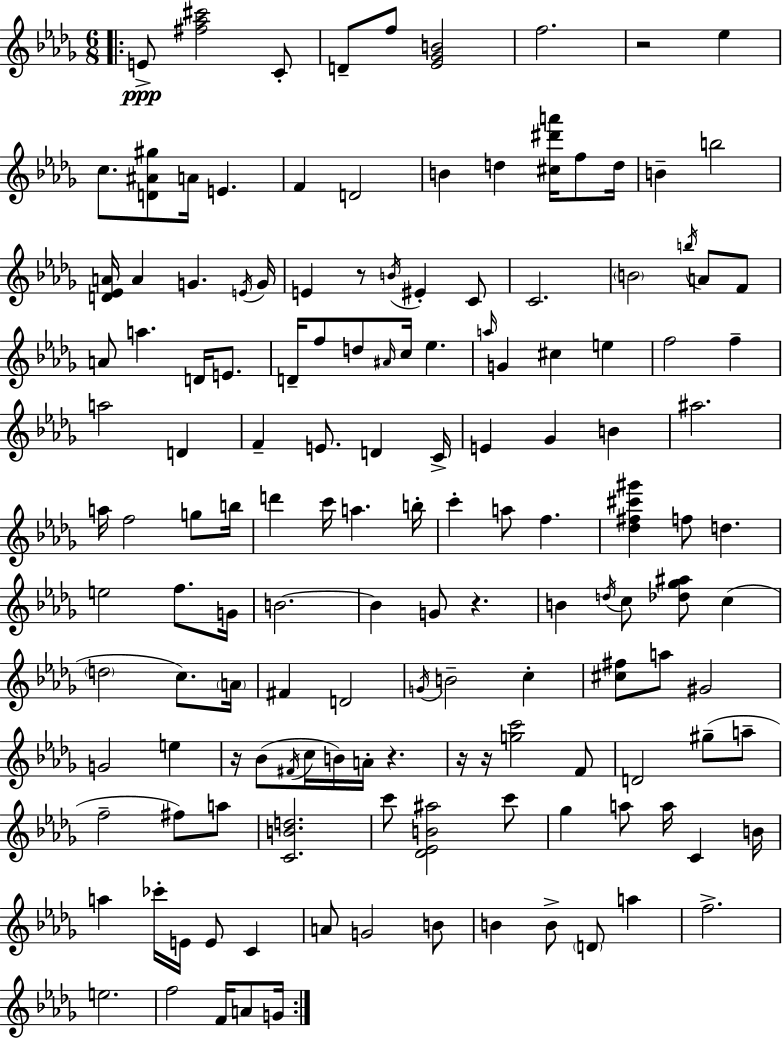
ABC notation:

X:1
T:
M:6/8
L:1/8
K:Bbm
|: !ppp!!accent!=E [^fa^c']4 .=C | !tenuto!=D f [EG=B]4 | f6 | z4 e2 |
c3/2 [=D^A^g] =A/2 =E3 | F2 =D4 | =B2 =d2 [^c^d'=a']/2 f =d/2 | !tenuto!=B2 =b4 |
[=DE=A]/2 =A2 =G3 {/=E/2} =G/2 | =E2 z {/=B/2} .^E2 C | C6 | =B4 {/=b/2} =A F |
=A =a3 =D/2 =E3/2 | !tenuto!=D/2 f =d {^A/2} c/2 e3 | {=a/2} =G2 ^c2 =e2 | f4 !tenuto!f2 |
=a4 =D2 | !tenuto!F2 =E3/2 =D2 !accent!C/2 | =E2 G2 =B2 | ^a6 |
=a/2 f4 =g =b/2 | =d'2 c'/2 =a3 .=b/2 | .c'2 =a f3 | [d^f^c'^g']2 =f =d3 |
=e4 f3/2 =G/2 | =B6- | =B2 =G z3 | =B2 {/=d/2} c [_dg^a] (c2 |
=d4 c3/2) =A/2 | ^F2 =D4 | {/=G/2} !tenuto!=B4 .c2 | [^c^f] =a ^G4 |
=G4 =e2 | z/2 (B {/^F/2} c/2 =B/2) .=A/2 z3 | z/2 z/2 [=gc']4 F | =D4 (!tenuto!^g !tenuto!=a |
!tenuto!f4 ^f) =a | [C=B=d]6 | c' [DE=B^a]4 c' | g2 =a =a/2 C2 =B/2 |
=a2 ._c'/2 =E/2 =E =C2 | =A =G4 =B | =B2 !accent!=B =D =a2 | !accent!f6 |
=e6 | f4 F/2 =A =G/2 :|